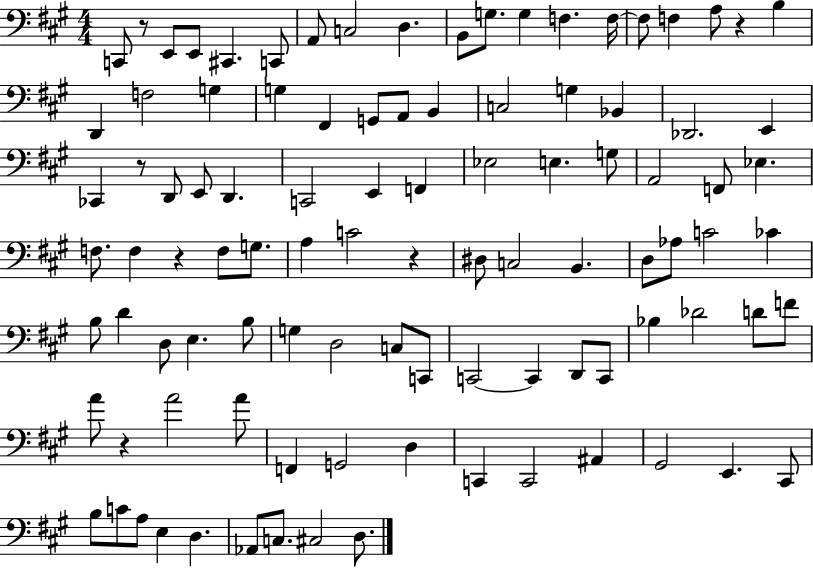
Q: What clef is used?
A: bass